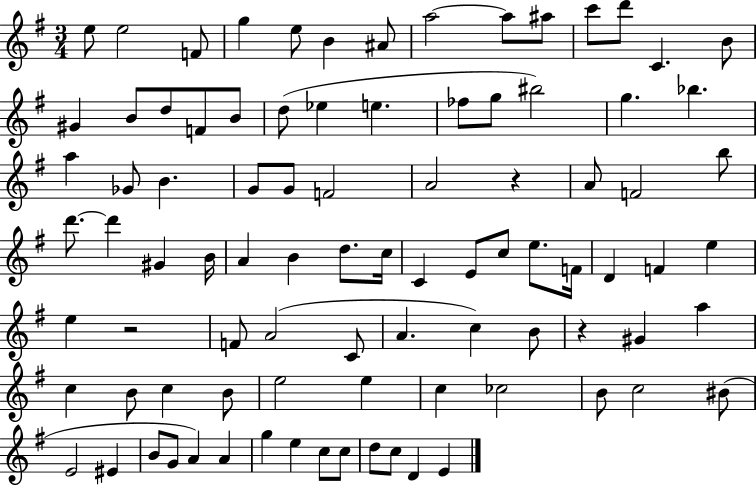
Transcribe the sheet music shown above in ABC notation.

X:1
T:
M:3/4
L:1/8
K:G
e e4 =F | g2 e B2 ^A | a4- a ^a | c' d' C3 B |
^G2 B d =F B | (d _e2 =e3 | _f g ^b4) | g3 _b3 |
a2 _G B3 | G G =F4 | A4 z2 | A =F4 b |
d'3/2- d'2 ^G2 B/2 | A2 B2 d3/2 c/2 | C2 E c e3/2 =F/2 | D2 =F2 e2 |
e2 z4 | =F (A4 C | A3 c2) B | z2 ^G2 a2 |
c2 B c2 B | e4 e2 | c2 _c4 | B c4 (^B |
E4 ^E2 | B G A2) A2 | g2 e2 c c | d c D2 E2 |]